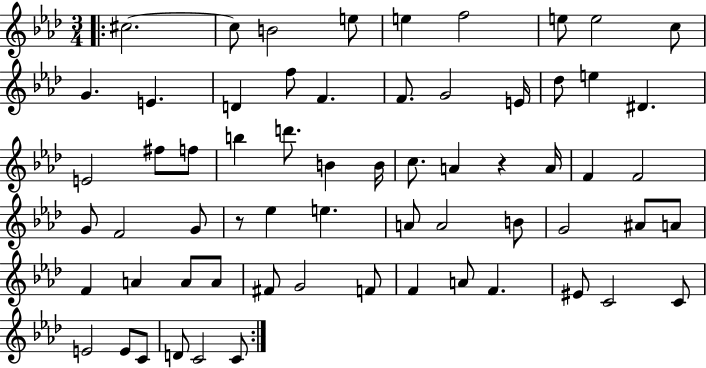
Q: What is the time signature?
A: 3/4